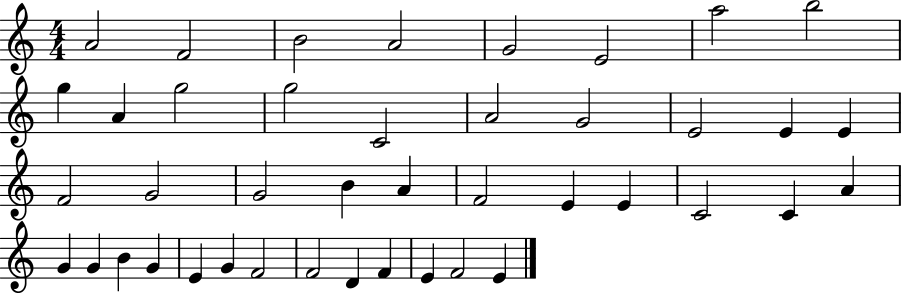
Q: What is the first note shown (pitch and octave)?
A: A4